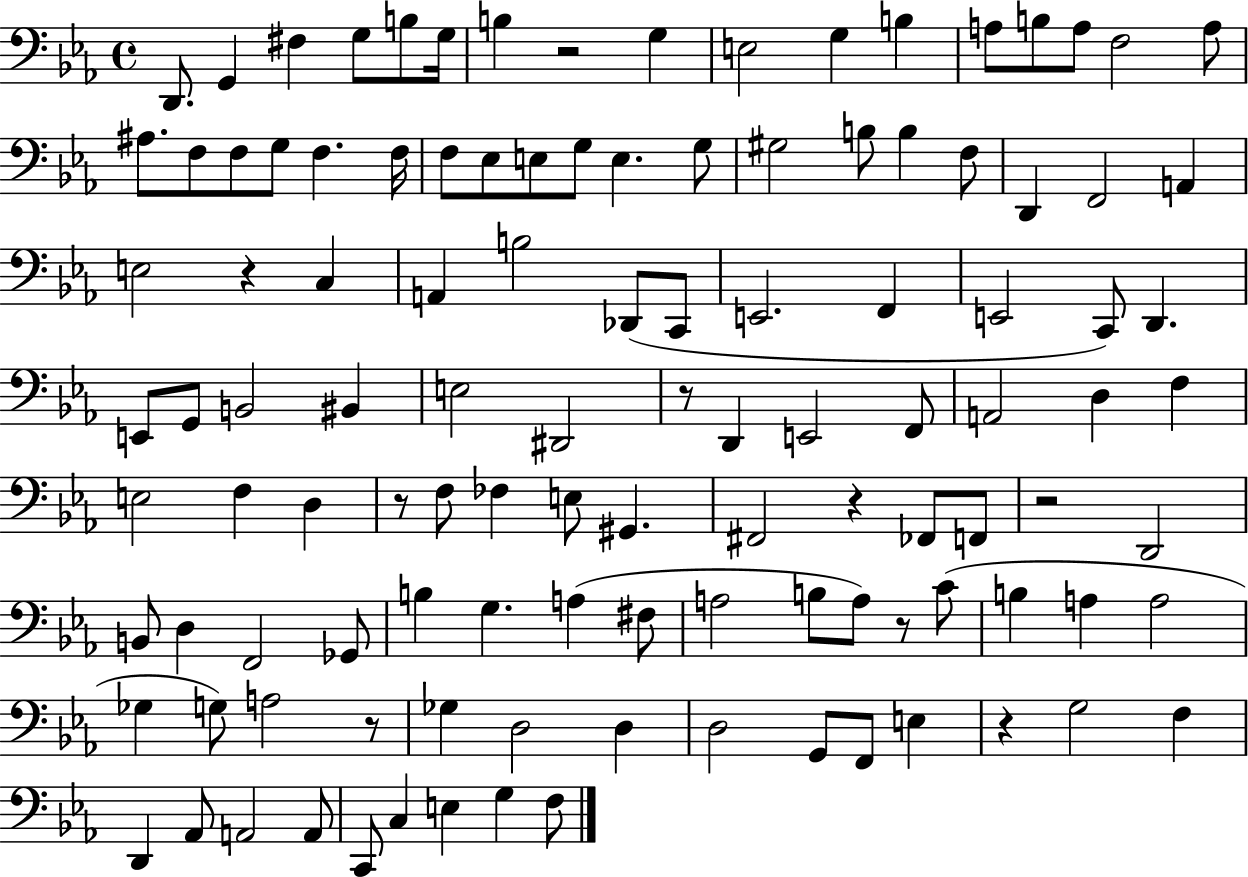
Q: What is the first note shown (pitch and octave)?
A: D2